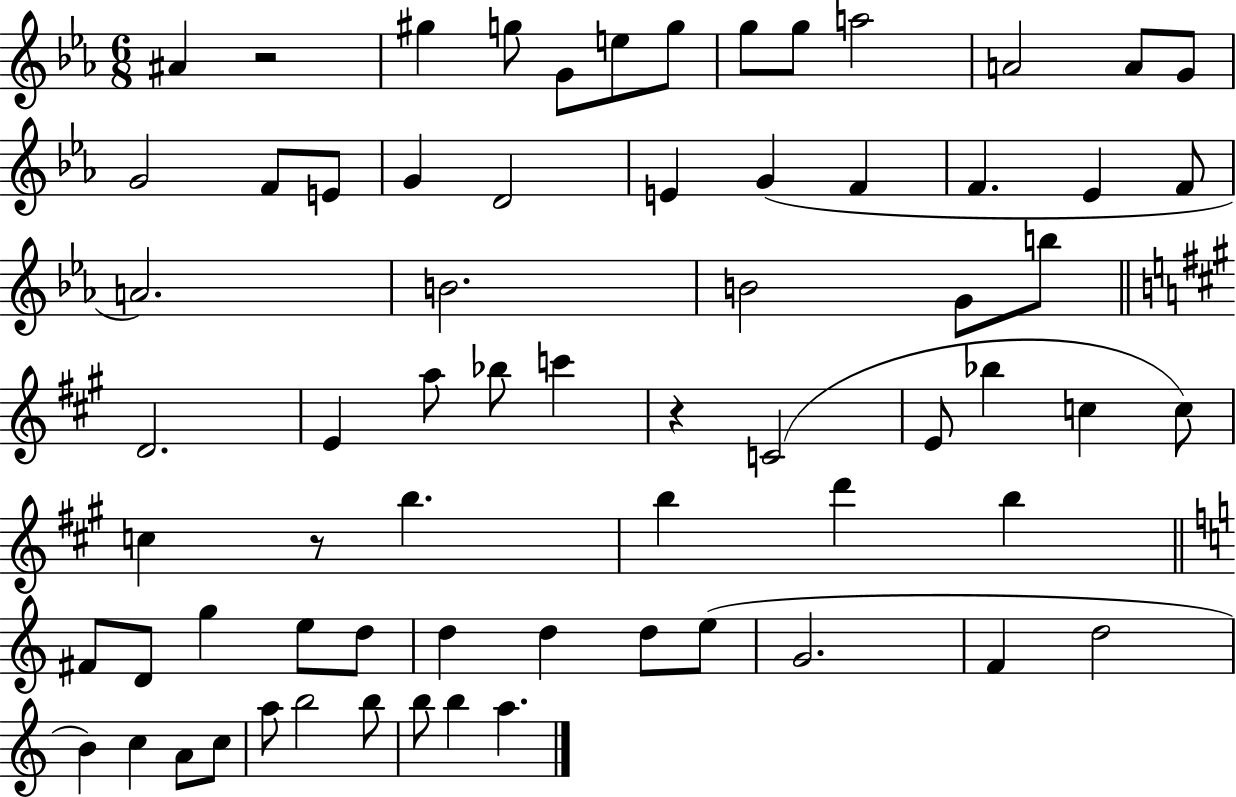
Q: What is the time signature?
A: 6/8